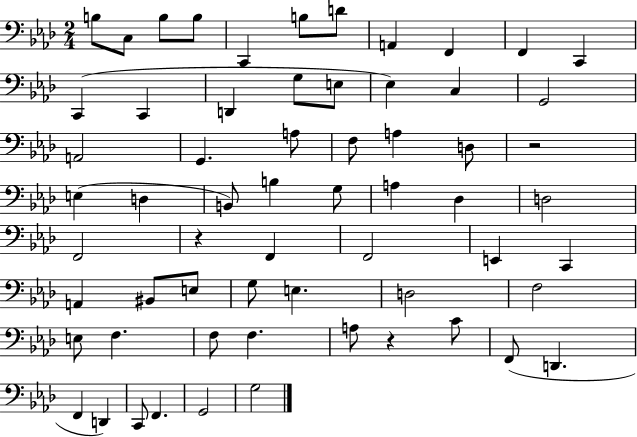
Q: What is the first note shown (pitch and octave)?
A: B3